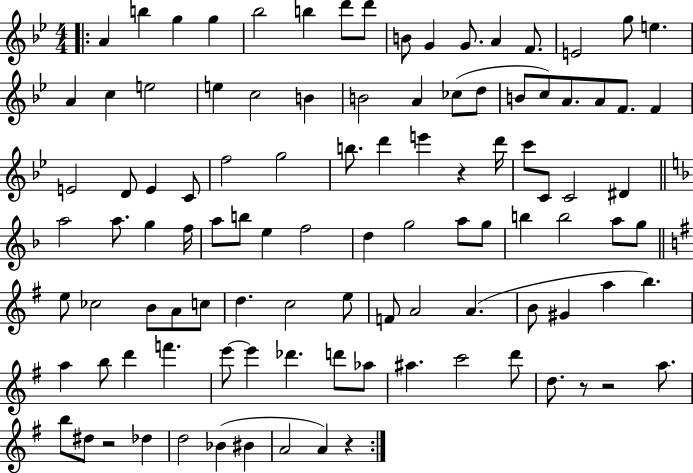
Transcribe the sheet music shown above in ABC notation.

X:1
T:
M:4/4
L:1/8
K:Bb
|: A2 =b2 g2 g2 | b4 =b2 d' d' | =B G2 G3/2 A2 F3/2 | =E4 g =e3 |
A2 c2 =e4 | =e2 c4 =B2 | =B4 A2 (_c d | =B c) A3/2 A F3/2 F2 |
=E4 D =E2 C | f4 g4 | =b3/2 d'2 =e'2 z2 d'/2 | c' C C4 ^D2 ||
K:Dm
a4 a3/2 g2 f/2 | a =b e2 f4 | d2 g4 a g | =b2 =b4 a g ||
K:G
e _c4 B A =c | d3 c4 e | =F A4 (A3 | B ^G2 a2 b3) |
a2 b d'2 =f'3 | e'- e'2 _d'3 =d' _a | ^a3 c'4 d' | d3/2 z z4 a3/2 |
b ^d z4 _d2 | d4 (_B2 ^B2 | A4 A2) z2 :|